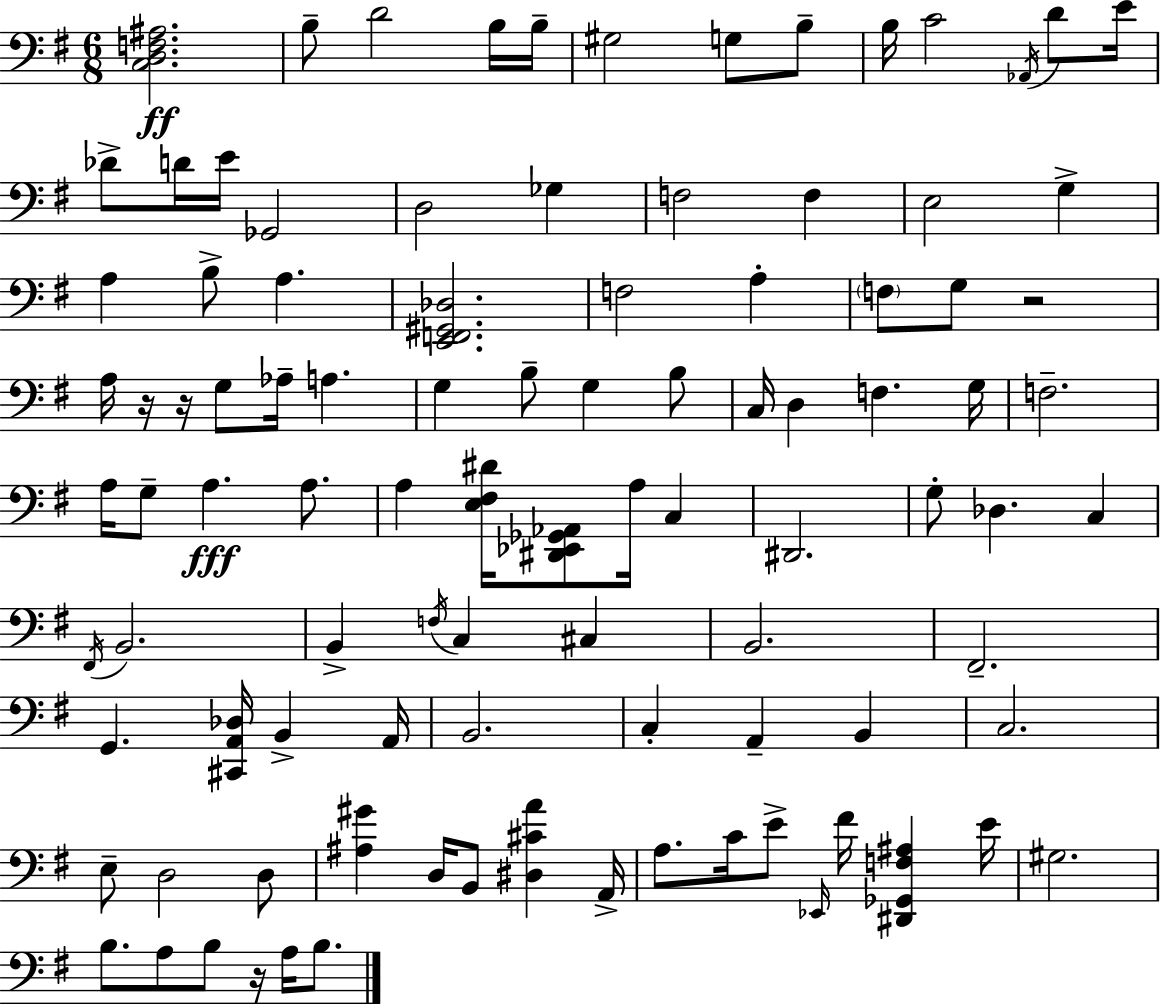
{
  \clef bass
  \numericTimeSignature
  \time 6/8
  \key g \major
  <c d f ais>2.\ff | b8-- d'2 b16 b16-- | gis2 g8 b8-- | b16 c'2 \acciaccatura { aes,16 } d'8 e'16 | \break des'8-> d'16 e'16 ges,2 | d2 ges4 | f2 f4 | e2 g4-> | \break a4 b8-> a4. | <e, f, gis, des>2. | f2 a4-. | \parenthesize f8 g8 r2 | \break a16 r16 r16 g8 aes16-- a4. | g4 b8-- g4 b8 | c16 d4 f4. g16 | f2.-- | \break a16 g8-- a4.\fff a8. | a4 <e fis dis'>16 <dis, ees, ges, aes,>8 a16 c4 | dis,2. | g8-. des4. c4 | \break \acciaccatura { fis,16 } b,2. | b,4-> \acciaccatura { f16 } c4 cis4 | b,2. | fis,2.-- | \break g,4. <cis, a, des>16 b,4-> a,16 | b,2. | c4-. a,4-- b,4 | c2. | \break e8-- d2 d8 | <ais gis'>4 d16 b,8 <dis cis' a'>4 a,16-> | a8. c'16 e'8-> \grace { ees,16 } fis'16 <dis, ges, f ais>4 e'16 | gis2. | \break b8. a8 b8 r16 a16 b8. | \bar "|."
}